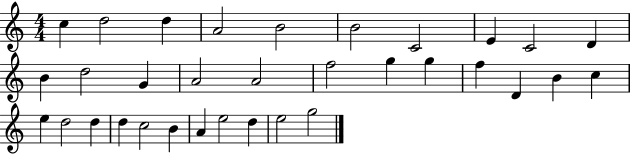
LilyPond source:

{
  \clef treble
  \numericTimeSignature
  \time 4/4
  \key c \major
  c''4 d''2 d''4 | a'2 b'2 | b'2 c'2 | e'4 c'2 d'4 | \break b'4 d''2 g'4 | a'2 a'2 | f''2 g''4 g''4 | f''4 d'4 b'4 c''4 | \break e''4 d''2 d''4 | d''4 c''2 b'4 | a'4 e''2 d''4 | e''2 g''2 | \break \bar "|."
}